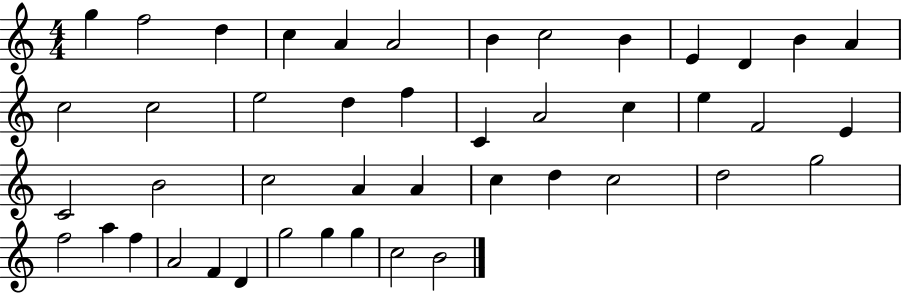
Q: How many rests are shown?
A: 0